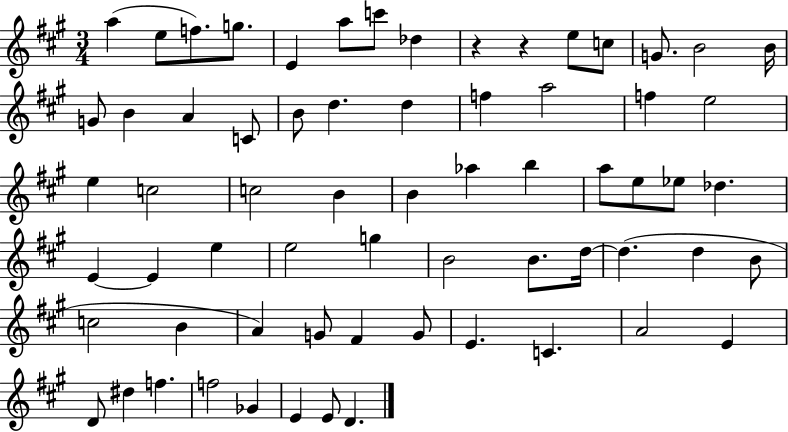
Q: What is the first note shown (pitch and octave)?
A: A5